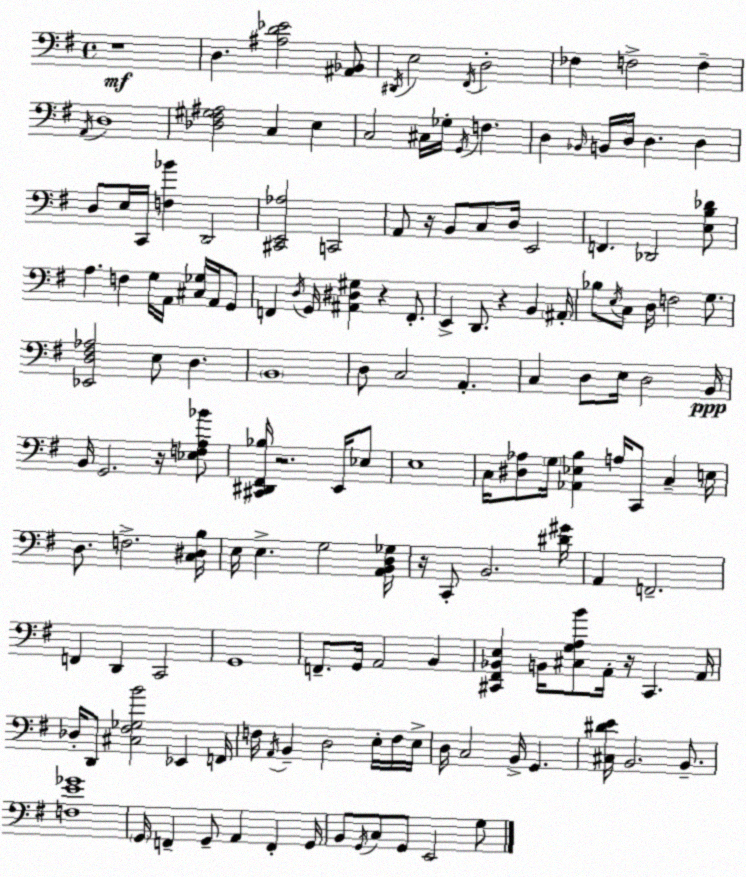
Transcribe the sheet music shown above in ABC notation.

X:1
T:
M:C
L:1/8
K:Em clef=bass
!mf!z8 | D,3 [^A,D_E]4 [^A,,_B,,] | {/^D,,/2} E,4 {/F,,/2} .=D,4 | _F,2 !accent!=F,4 !tenuto!=F,2 |
{/A,,/2} D,8 | [_D,F,^G,^A,]4 C,2 E,2 | C,4 ^C,/2 ._G,/2 {/=G,,/2} =F,3 | D,2 {_B,,/2} =B,,/2 D,/2 D,3 D,2 |
D, E,/2 C,,/2 [=F,_B]2 D,,4 | [^C,,E,,_A,]4 =C,,4 | A,, z/2 B,, C, D,/2 E,,4 | =F,,3 _D,,4 [E,B,_D] |
A,3 =F,2 G,/2 A,,/2 [^C,_G,]/2 A,,/2 =G,, | =F,,2 {/D,/2} G,,/2 [^A,,^D,^G,]2 z2 .=F,,3/2 | !accent!E,,2 D,,3/2 z2 B,,2 .^A,,/2 | _B, {/E,/2} C, D,/2 =F,4 G,3/2 |
[_E,,D,F,_A,]4 =E, D,3 | B,,8 | D, C,4 .A,,3 | C,2 D, E,/2 D,4 !ppp!B,,/2 |
B,,/2 G,,6 z/2 [_E,=F,A,_B] | [^C,,^D,,F,,_B,]/2 z6 E,,/2 _E, | E,8 | C,/2 [^D,_A,] G,/2 [_A,,_E,B,]2 =A,/2 C,, !tenuto!C,2 =E,/2 |
D,3/2 !accent!=F,6 [C,^D,B,]/2 | E,/2 !accent!E,3 G,4 [A,,B,,D,_G,]/2 | z/2 .C,, B,,6 [^D^G]/2 | A,,2 !tenuto!=F,,6 |
=F,,2 D,,2 C,,4 | G,,8 | !tenuto!=F,,3/2 G,,/2 A,,4 B,,2 | [^C,,F,,_B,,E,]2 =B,,/2 [^C,G,A,=B] .A,,/2 z/2 ^C,,3 A,,/2 |
._D,/2 =D,, [^C,F,_G,B]4 _E,,2 =F,,/2 | =F,/2 {/A,,/2} !tenuto!B,,2 D,4 .E,/2 =F,/2 !accent!E,/2 | D,/2 C,4 !accent!B,,/2 G,,3 | [^C,^DE]/2 B,,6 !tenuto!B,,3/2 |
[=F,E_G]8 | G,,/2 !tenuto!=F,,2 !tenuto!G,, A,,2 .=F,,2 G,,/2 | B,, {/G,,/2} C, G,, E,,4 G, |]